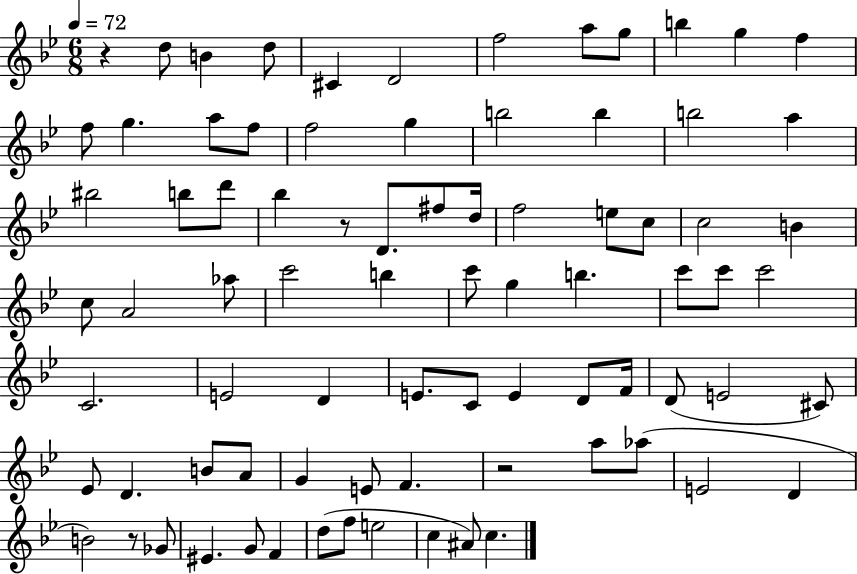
R/q D5/e B4/q D5/e C#4/q D4/h F5/h A5/e G5/e B5/q G5/q F5/q F5/e G5/q. A5/e F5/e F5/h G5/q B5/h B5/q B5/h A5/q B#5/h B5/e D6/e Bb5/q R/e D4/e. F#5/e D5/s F5/h E5/e C5/e C5/h B4/q C5/e A4/h Ab5/e C6/h B5/q C6/e G5/q B5/q. C6/e C6/e C6/h C4/h. E4/h D4/q E4/e. C4/e E4/q D4/e F4/s D4/e E4/h C#4/e Eb4/e D4/q. B4/e A4/e G4/q E4/e F4/q. R/h A5/e Ab5/e E4/h D4/q B4/h R/e Gb4/e E#4/q. G4/e F4/q D5/e F5/e E5/h C5/q A#4/e C5/q.